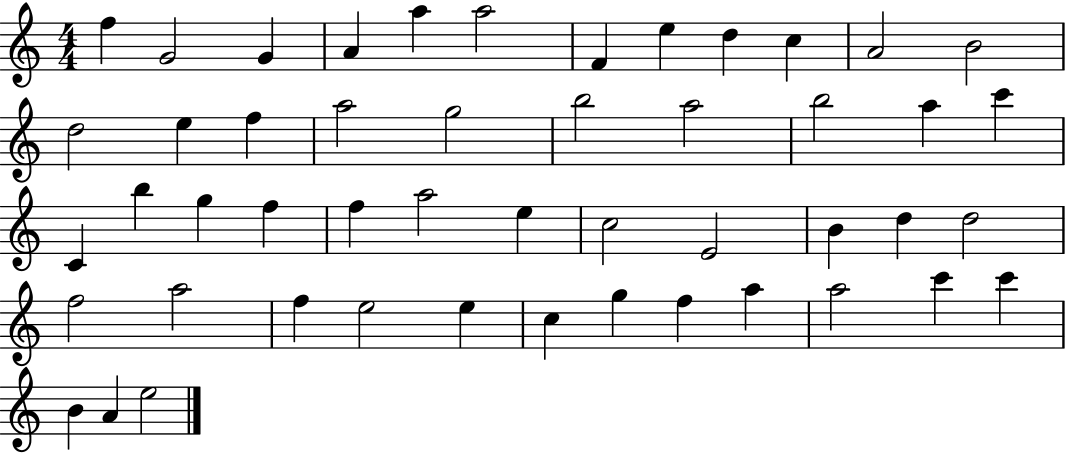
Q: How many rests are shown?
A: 0